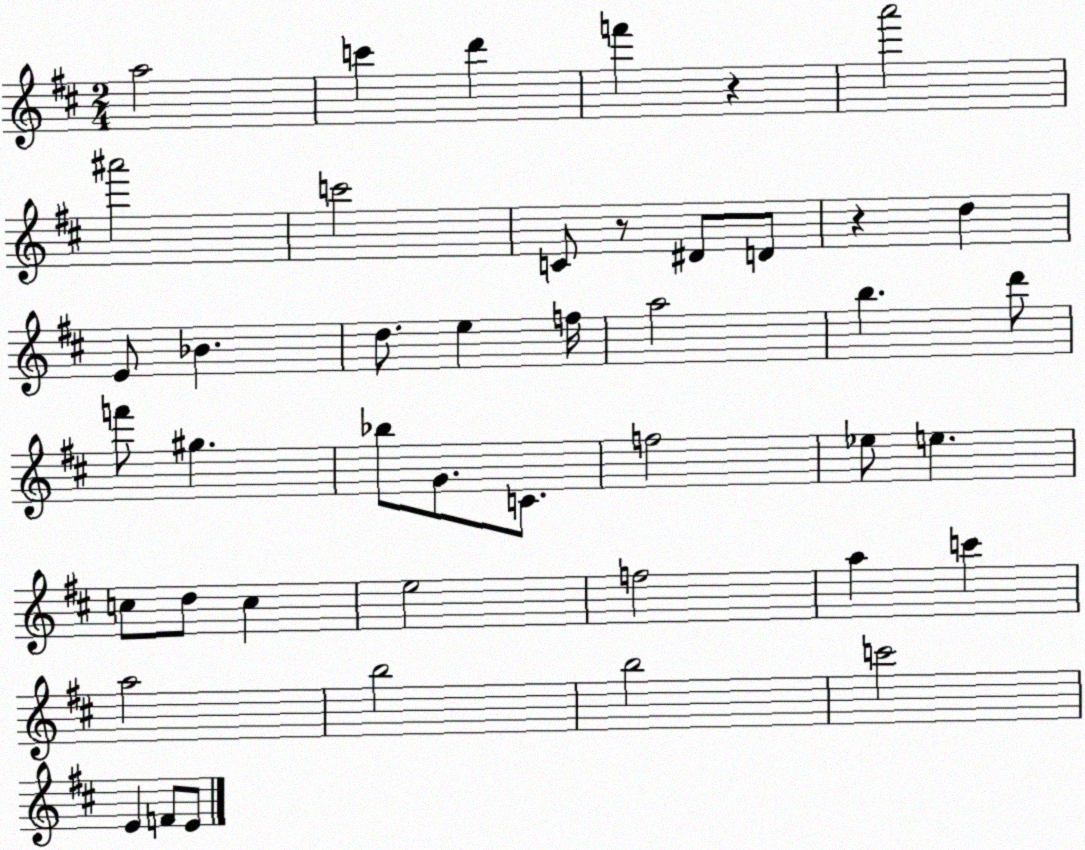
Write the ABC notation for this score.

X:1
T:
M:2/4
L:1/8
K:D
a4 | =c'2 d'2 | =f'2 z2 | a'4 |
^a'4 | =c'4 | =C z ^D =D | z2 d2 |
E _B3 | d3/2 e2 =f/2 | a4 | b3 d' |
=f' ^g3 | _b G3/2 =C3/2 | =f4 | _e =e3 |
=c d =c2 | e4 | =f4 | a2 =c'2 |
a4 | b4 | b4 | =c'4 |
E2 =F E |]